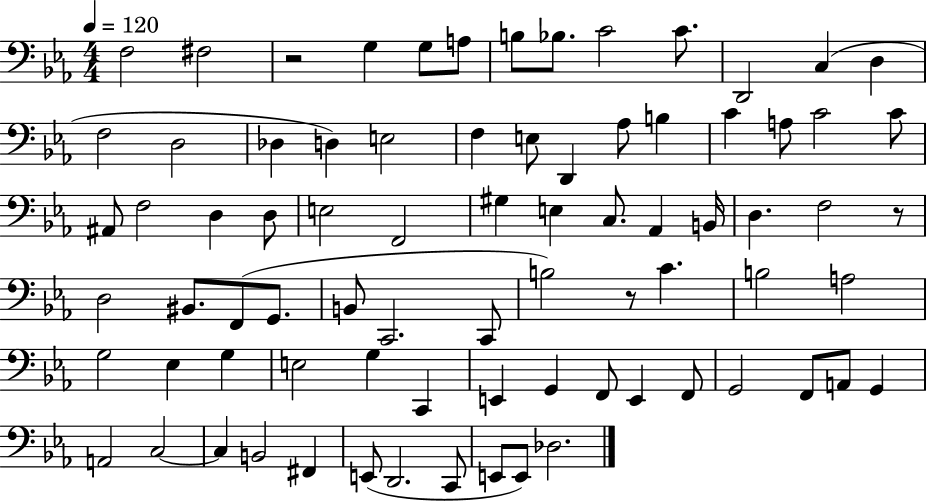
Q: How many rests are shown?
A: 3